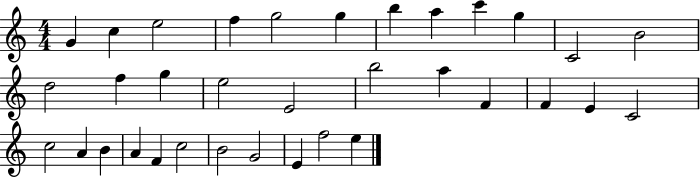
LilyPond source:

{
  \clef treble
  \numericTimeSignature
  \time 4/4
  \key c \major
  g'4 c''4 e''2 | f''4 g''2 g''4 | b''4 a''4 c'''4 g''4 | c'2 b'2 | \break d''2 f''4 g''4 | e''2 e'2 | b''2 a''4 f'4 | f'4 e'4 c'2 | \break c''2 a'4 b'4 | a'4 f'4 c''2 | b'2 g'2 | e'4 f''2 e''4 | \break \bar "|."
}